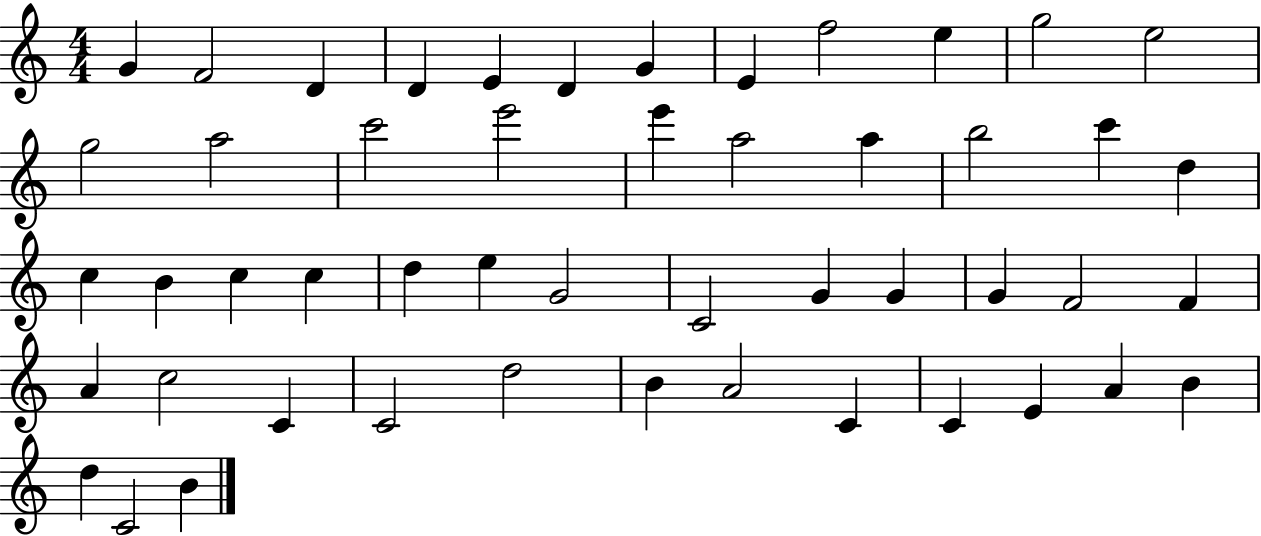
G4/q F4/h D4/q D4/q E4/q D4/q G4/q E4/q F5/h E5/q G5/h E5/h G5/h A5/h C6/h E6/h E6/q A5/h A5/q B5/h C6/q D5/q C5/q B4/q C5/q C5/q D5/q E5/q G4/h C4/h G4/q G4/q G4/q F4/h F4/q A4/q C5/h C4/q C4/h D5/h B4/q A4/h C4/q C4/q E4/q A4/q B4/q D5/q C4/h B4/q